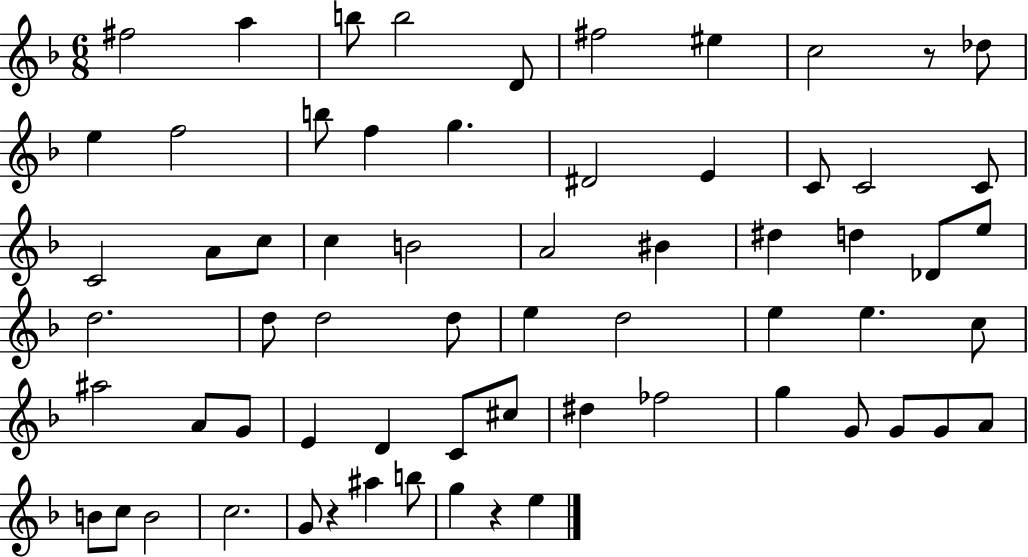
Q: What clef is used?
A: treble